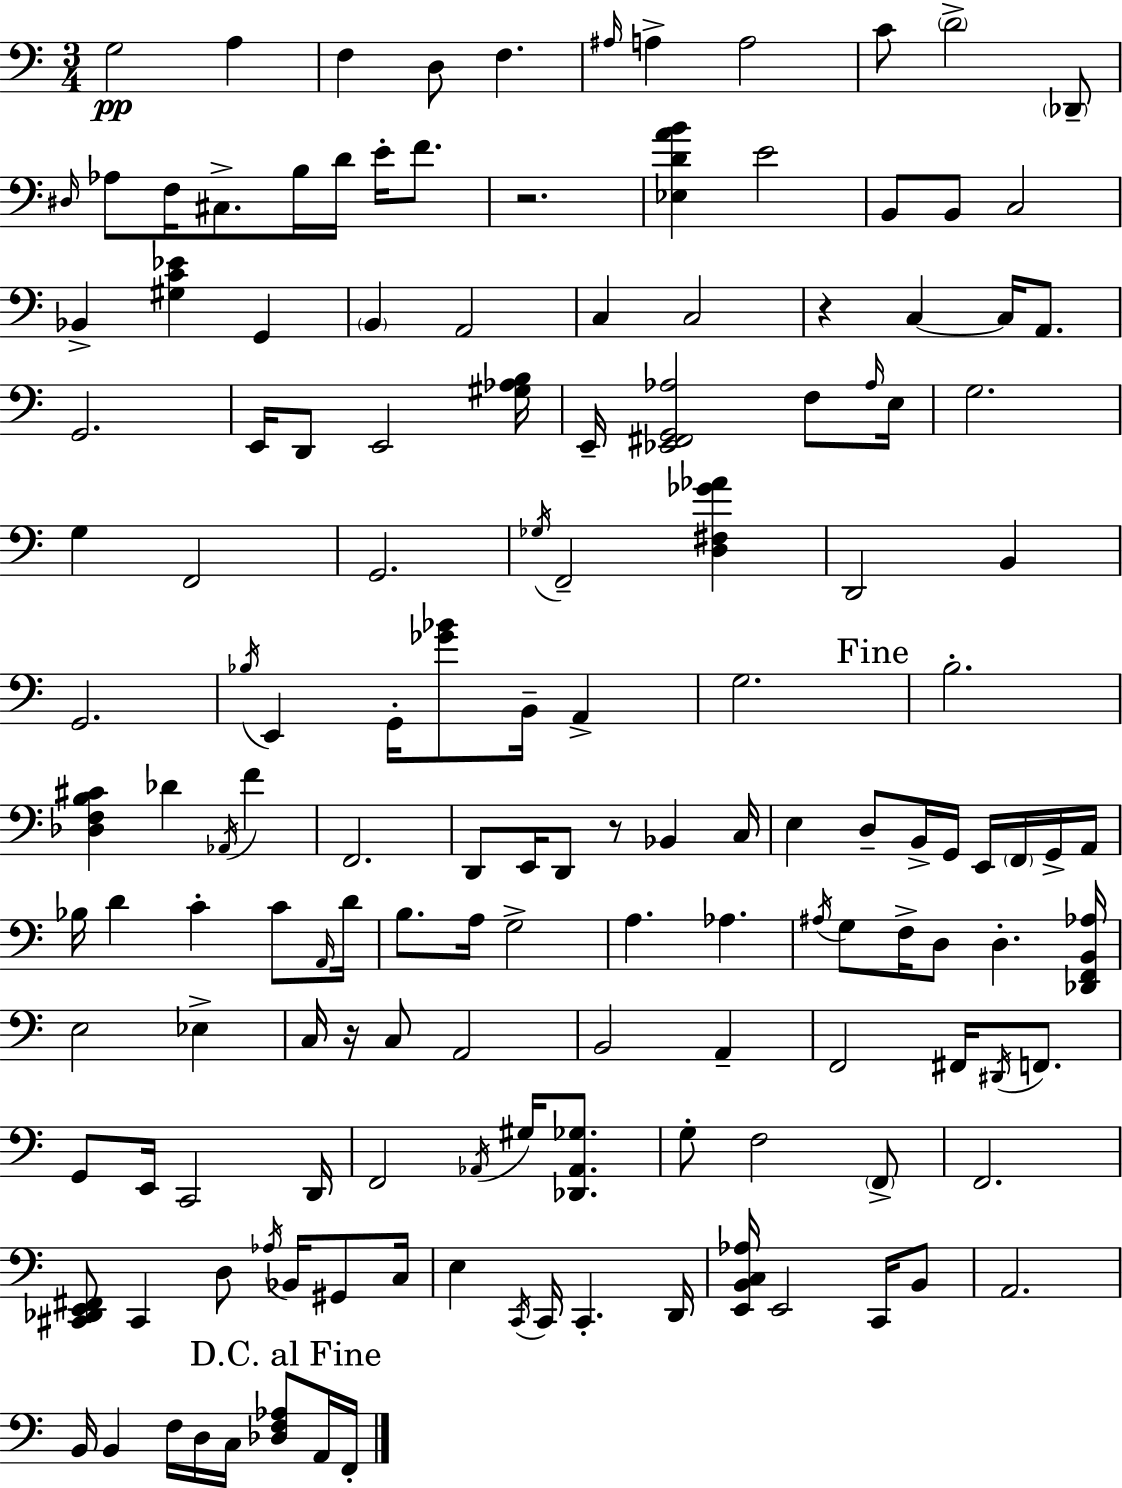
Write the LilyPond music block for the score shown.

{
  \clef bass
  \numericTimeSignature
  \time 3/4
  \key c \major
  g2\pp a4 | f4 d8 f4. | \grace { ais16 } a4-> a2 | c'8 \parenthesize d'2-> \parenthesize des,8-- | \break \grace { dis16 } aes8 f16 cis8.-> b16 d'16 e'16-. f'8. | r2. | <ees d' a' b'>4 e'2 | b,8 b,8 c2 | \break bes,4-> <gis c' ees'>4 g,4 | \parenthesize b,4 a,2 | c4 c2 | r4 c4~ c16 a,8. | \break g,2. | e,16 d,8 e,2 <gis aes b>16 | e,16-- <ees, fis, g, aes>2 f8 \grace { aes16 } e16 | g2. | \break g4 f,2 | g,2. | \acciaccatura { ges16 } f,2-- <d fis ges' aes'>4 | d,2 b,4 | \break g,2. | \acciaccatura { bes16 } e,4 g,16-. <ges' bes'>8 b,16-- a,4-> | g2. | \once \override Score.RehearsalMark.break-visibility = #begin-of-line-invisible \once \override Score.RehearsalMark.self-alignment-X = #RIGHT \mark "Fine" b2.-. | \break <des f b cis'>4 des'4 \acciaccatura { aes,16 } f'4 | f,2. | d,8 e,16 d,8 r8 bes,4 c16 | e4 d8-- b,16-> g,16 e,16 \parenthesize f,16 g,16-> a,16 | \break bes16 d'4 c'4-. c'8 \grace { a,16 } d'16 | b8. a16 g2-> | a4. aes4. | \acciaccatura { ais16 } g8 f16-> d8 d4.-. <des, f, b, aes>16 | \break e2 ees4-> | c16 r16 c8 a,2 | b,2 a,4-- | f,2 fis,16 \acciaccatura { dis,16 } f,8. | \break g,8 e,16 c,2 d,16 | f,2 \acciaccatura { aes,16 } gis16 <des, aes, ges>8. | g8-. f2 \parenthesize f,8-> | f,2. | \break <cis, des, e, fis,>8 cis,4 d8 \acciaccatura { aes16 } bes,16 gis,8 c16 | e4 \acciaccatura { c,16 } c,16 c,4.-. d,16 | <e, b, c aes>16 e,2 c,16 b,8 | a,2. | \break b,16 b,4 f16 d16 c16 <des f aes>8 a,16 f,16-. | \once \override Score.RehearsalMark.break-visibility = #begin-of-line-invisible \once \override Score.RehearsalMark.self-alignment-X = #RIGHT \mark "D.C. al Fine" \bar "|."
}